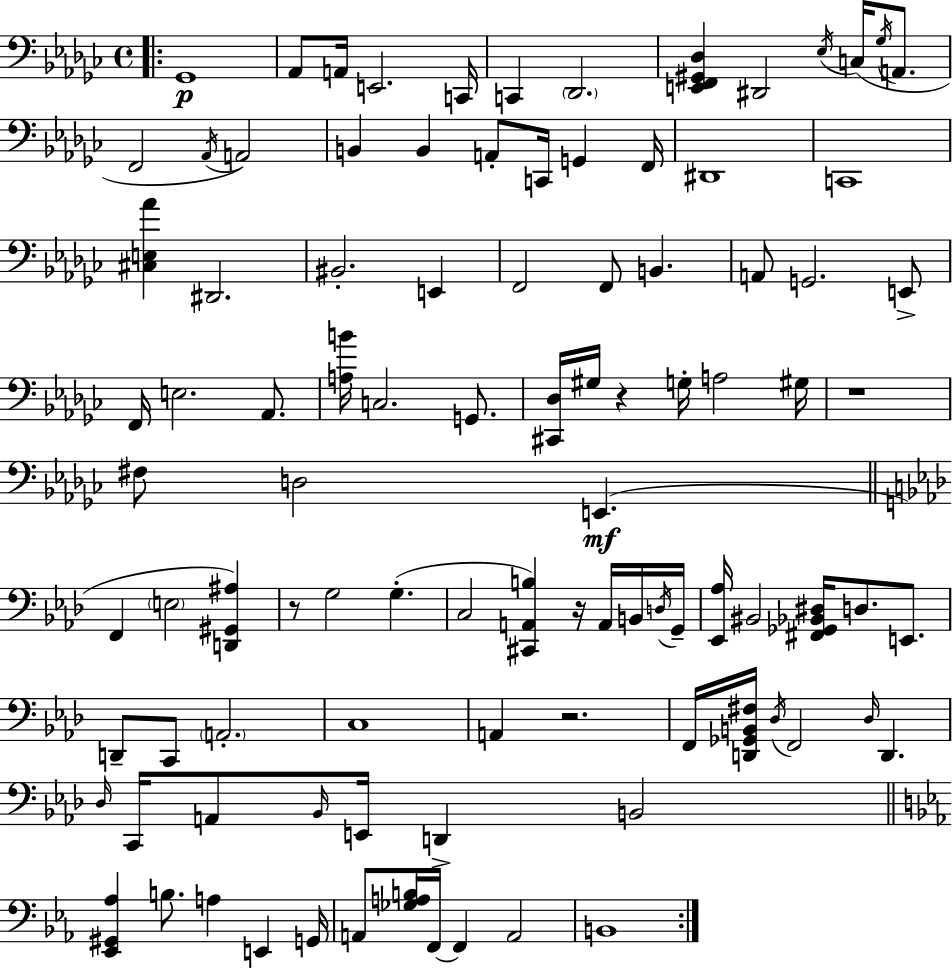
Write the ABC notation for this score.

X:1
T:
M:C
L:1/8
K:Ebm clef=bass
|: !p!G,,8 | A,, =A,,/2 =E,,6 =C,,/2 | =C,,2 D,,6 | [=E,,F,,^G,,D,]2 ^D,,4 {/_E,/2} (=C,/2 {/_G,/2} =A,,3/2 |
F,,4 {/A,,/2} =A,,4) | =B,,2 =B,,2 .=A,, =C,,/2 =G,,2 F,,/2 | ^D,,8 | =C,,8 |
[^C,=E,A]2 ^D,,6 | .^B,,6 =E,,2 | F,,4 F,, =B,,3 | =A,, =G,,6 !accent!=E,, |
F,,/2 =E,6 A,,3/2 | [=A,=B]/2 =C,6 =G,,3/2 | [^C,,D,]/2 ^G,/2 z2 .=G,/2 =A,4 ^G,/2 | z8 |
^F, =D,4 (!mf!=E,,3 ||
K:Fm clef=bass
F,,2 =E,4 [=D,,^G,,^A,]2) | z G,4 (.G,3 | C,4 [^C,,=A,,=B,]2) z/2 =A,,/2 =B,,/2 {/=D,/2} !tenuto!G,,/2 | [E,,A,]/2 ^B,,4 [^F,,_G,,_B,,^D,]/2 =D,3/2 =E,,3/2 |
!tenuto!=D,, C,, .=A,,6 | C,8 | =A,,2 z6 | F,,/2 [=D,,_G,,=B,,^F,]/2 {/_D,/2} =F,,4 {_D,/2} =D,,3 |
{D,/2} C,,/2 =A,, {B,,/2} =E,,/2 !accent!=D,,2 =B,,4 ||
K:Cm clef=bass
[E,,^G,,A,]2 =B,3/2 =A,2 =E,,2 =G,,/2 | =A,, [_G,=A,=B,]/2 F,,/2- F,,2 =A,,4 | =B,,8 :|